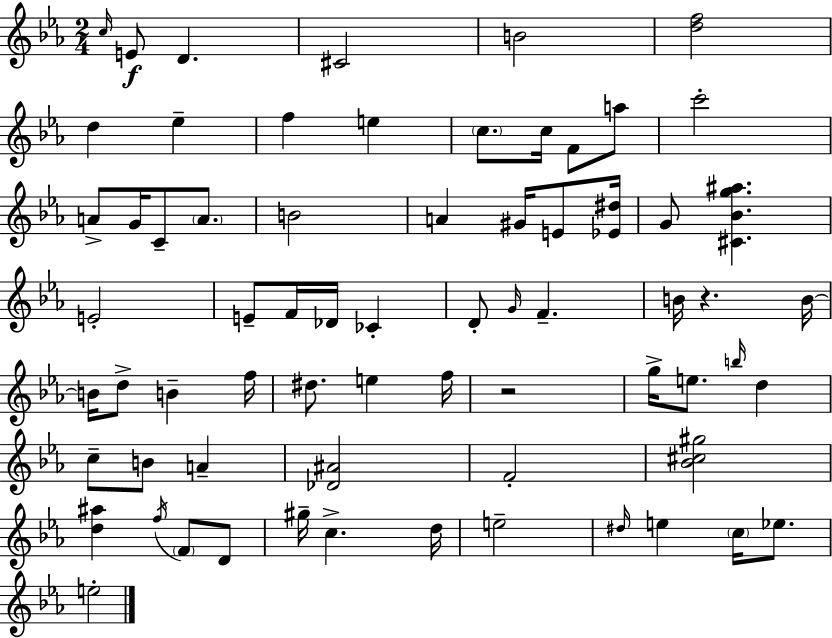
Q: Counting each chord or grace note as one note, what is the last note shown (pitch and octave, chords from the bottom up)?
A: E5